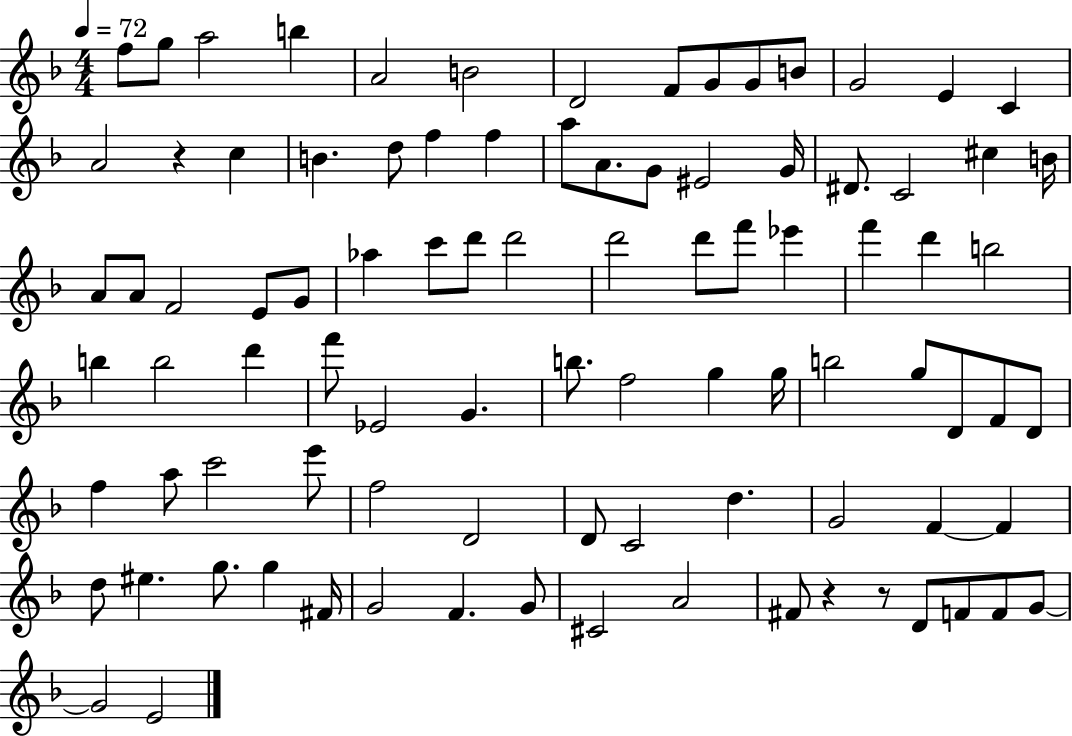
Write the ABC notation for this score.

X:1
T:
M:4/4
L:1/8
Q:1/4=72
K:F
f g a4 =b2 | A4 =B4 | D4 F G G =B | G4 E2 C2 |
A4 z2 c2 | =B3 d f2 f2 | a A3/2 G ^E4 G/2 | ^D3/2 C4 ^c2 =B/2 |
A A F4 E G | _a2 c' d' d'4 | d'4 d' f' _e'2 | f'2 d'2 =b4 |
=b2 =b4 d'2 | f' _E4 G3 | =b3/2 f4 g2 g/2 | =b4 g D F D |
f2 a c'4 e' | f4 D4 | D C4 d3 | G4 F2- F2 |
d ^e3 g3/2 g2 ^F/2 | G4 F3 G | ^C4 A4 | ^F z2 z D =F =F G- |
G4 E4 |]